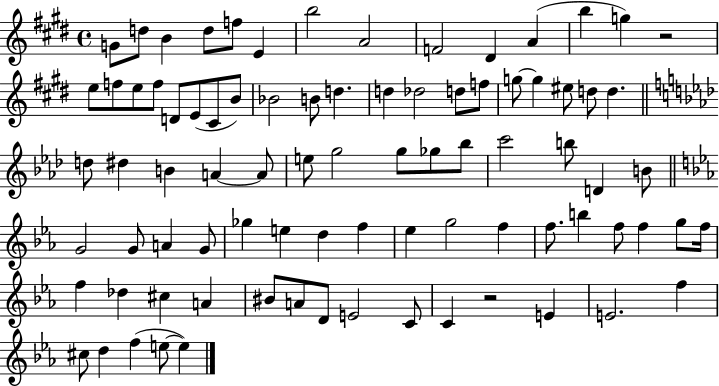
X:1
T:
M:C
L:1/8
K:E
=G =d B2 =d =f E2 | b4 A4 | =F4 D2 (A2 | b2 =g2) z4 |
e =f e =f =D (E C B) | _B4 =B =d3 | =d2 _d4 =d =f | =g- =g2 ^e =d =d3 ||
K:Ab
=d ^d2 =B2 =A2- =A | =e g4 g _g b | c'4 =b =D2 =B ||
K:Eb
G4 G =A2 G | _g2 =e2 d2 f2 | e2 g4 f2 | f3/2 =b2 f f2 g f/2 |
f2 _d2 ^c2 =A2 | ^B =A D =E4 C | C2 z4 =E2 | =E6 f2 |
^c d2 (f2 =e- =e2) |]